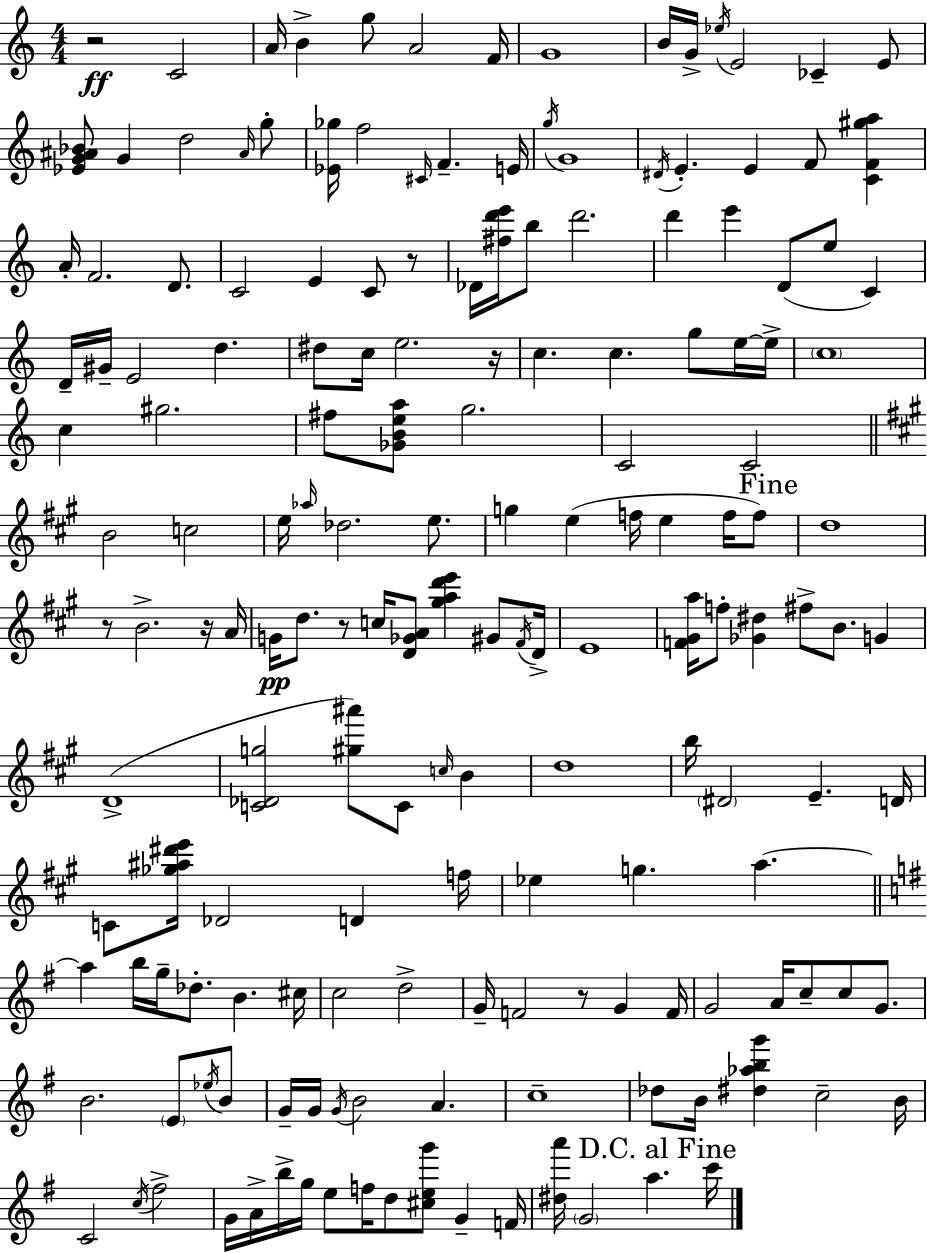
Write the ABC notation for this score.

X:1
T:
M:4/4
L:1/8
K:C
!ff!z4 C4 | A/2 !accent!B2 g A4 F/2 | G8 | B/2 !accent!G/2 {/_e/2} =E4 !tenuto!_C2 =E |
[_EG^A_B] G2 d4 {^A/2} .g | [_E_g]/2 f4 {^C/2} !tenuto!F3 =E/2 | {/g/2} G8 | {/^D/2} .E3 E2 F [CF^ga]2 |
.A/2 F6 D3/2 | C4 E2 C z | _D/2 [^f=d'e']/2 b =d'6 | d'2 e'2 (D e C2) |
!tenuto!D/2 !tenuto!^G/2 E4 d3 | ^d c/2 e6 z/2 | c3 c3 g e/2- !accent!e/2 | c8 |
c2 ^g6 | ^f [_GBea] =g6 | C4 C4 ||
K:A
B4 =c4 | e/2 {_a/2} _d6 e3/2 | =g2 (e2 =f/2 e2 =f/2 =f) "^Fine"| d8 |
z !accent!B6 z/2 A/2 | !pp!=G/2 d3/2 z =c/2 [D_GA] [^gad'e']2 ^G {/F/2} !accent!D/2 | E8 | [=FGa]/2 .=f [_G^d]2 !accent!^f B3/2 =G2 |
(!accent!D8 | [=C_D=g]4 [^g^a']) =C {=c/2} B2 | d8 | b/2 ^D4 !tenuto!E3 =D/2 |
=C [_g^a^d'e']/2 _D4 =D2 =f/2 | _e2 =g3 a3- ||
K:Em
a2 b/2 !tenuto!g/2 ._d3/2 B3 ^c/2 | c4 !accent!d4 | !tenuto!G/2 =F4 z G2 =F/2 | G4 A/2 !tenuto!c c G3/2 |
B6 E {/_e/2} B | !tenuto!G/2 G/2 {/G/2} B4 A3 | !tenuto!c8 | _d B/2 [^d_abg']2 !tenuto!c4 B/2 |
C4 {/c/2} !accent!f4 | G/2 !accent!A/2 !accent!b/2 g/2 e =f/2 d [^ceg'] !tenuto!G2 =F/2 | [^da']/2 G4 a3 c'/2 "^D.C. al Fine"|]